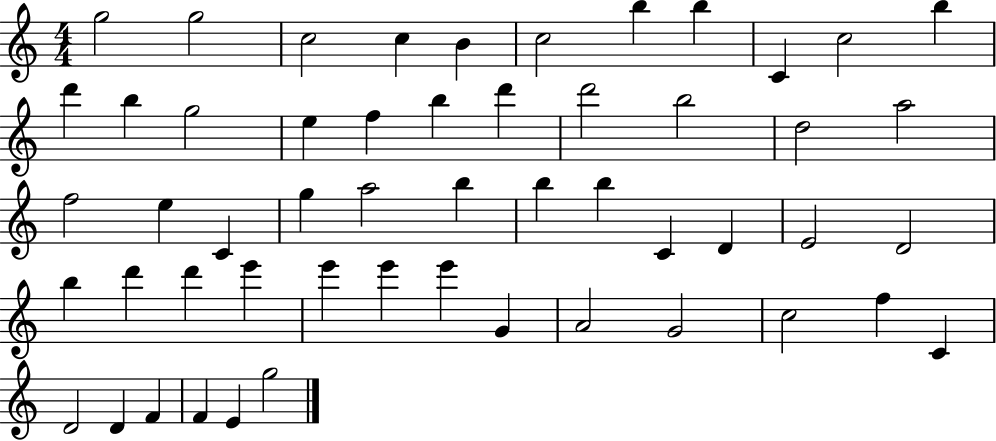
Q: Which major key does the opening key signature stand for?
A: C major